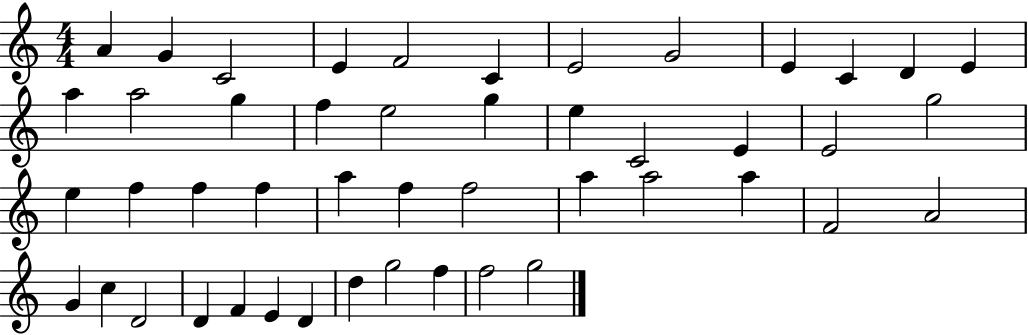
X:1
T:
M:4/4
L:1/8
K:C
A2 G2 C4 | E2 F4 C2 | E4 G4 | E2 C2 D2 E2 |
a2 a4 g2 | f2 e4 g2 | e2 C4 E2 | E4 g4 |
e2 f2 f2 f2 | a2 f2 f4 | a2 a4 a2 | F4 A4 |
G2 c2 D4 | D2 F2 E2 D2 | d2 g4 f2 | f4 g4 |]